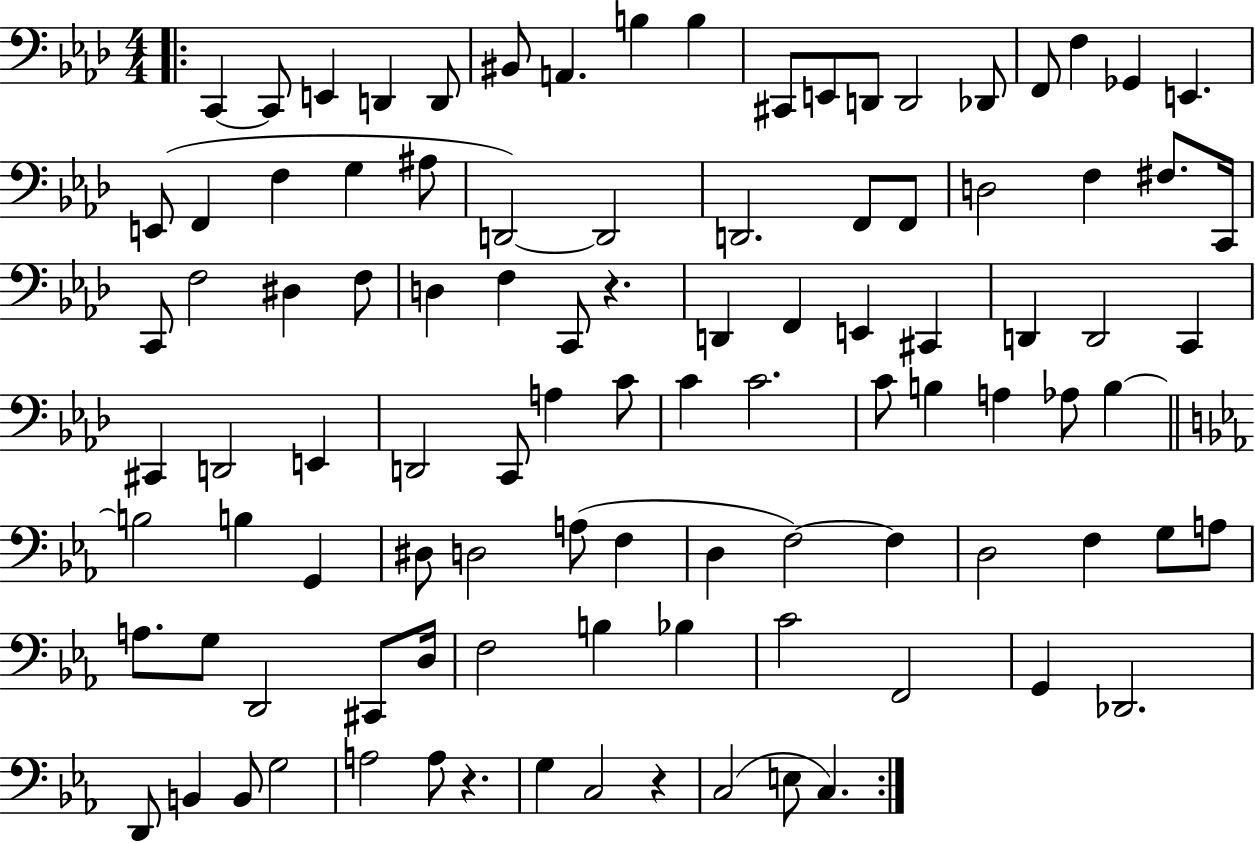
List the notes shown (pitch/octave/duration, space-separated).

C2/q C2/e E2/q D2/q D2/e B#2/e A2/q. B3/q B3/q C#2/e E2/e D2/e D2/h Db2/e F2/e F3/q Gb2/q E2/q. E2/e F2/q F3/q G3/q A#3/e D2/h D2/h D2/h. F2/e F2/e D3/h F3/q F#3/e. C2/s C2/e F3/h D#3/q F3/e D3/q F3/q C2/e R/q. D2/q F2/q E2/q C#2/q D2/q D2/h C2/q C#2/q D2/h E2/q D2/h C2/e A3/q C4/e C4/q C4/h. C4/e B3/q A3/q Ab3/e B3/q B3/h B3/q G2/q D#3/e D3/h A3/e F3/q D3/q F3/h F3/q D3/h F3/q G3/e A3/e A3/e. G3/e D2/h C#2/e D3/s F3/h B3/q Bb3/q C4/h F2/h G2/q Db2/h. D2/e B2/q B2/e G3/h A3/h A3/e R/q. G3/q C3/h R/q C3/h E3/e C3/q.